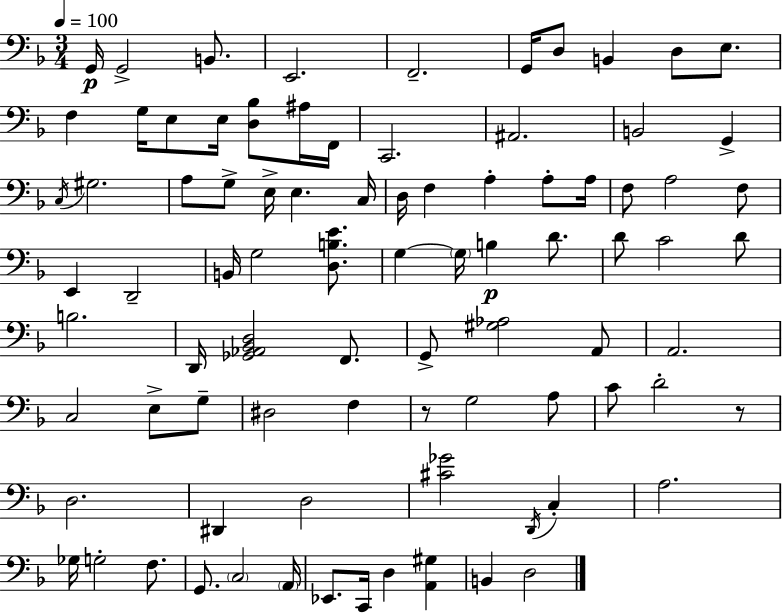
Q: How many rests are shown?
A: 2